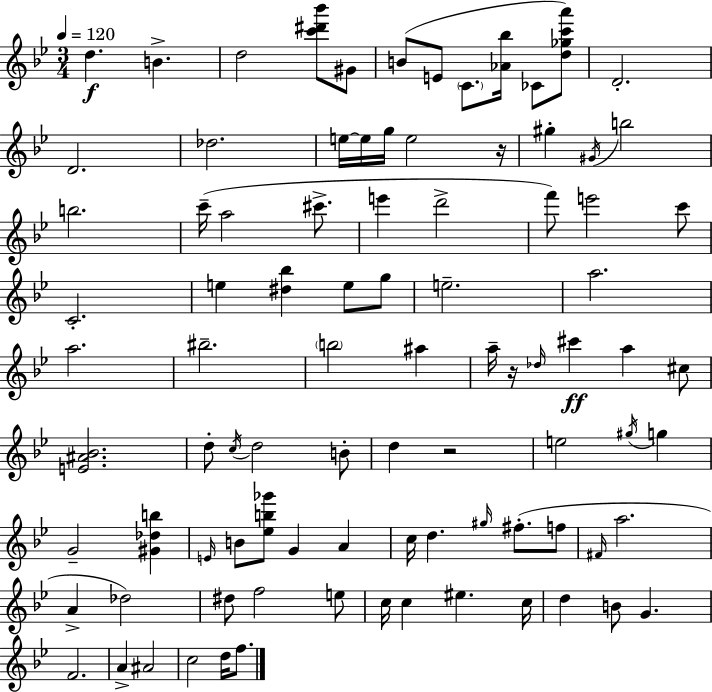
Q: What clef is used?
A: treble